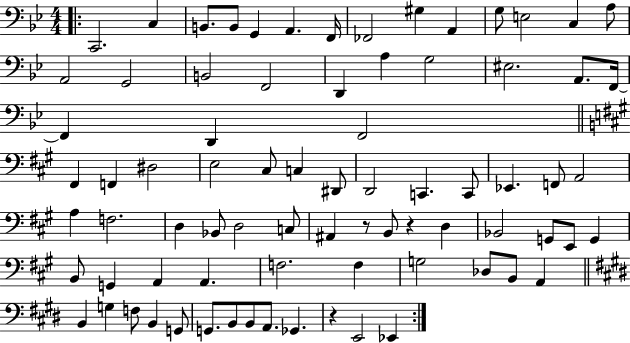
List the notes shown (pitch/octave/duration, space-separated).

C2/h. C3/q B2/e. B2/e G2/q A2/q. F2/s Fb2/h G#3/q A2/q G3/e E3/h C3/q A3/e A2/h G2/h B2/h F2/h D2/q A3/q G3/h E#3/h. A2/e. F2/s F2/q D2/q F2/h F#2/q F2/q D#3/h E3/h C#3/e C3/q D#2/e D2/h C2/q. C2/e Eb2/q. F2/e A2/h A3/q F3/h. D3/q Bb2/e D3/h C3/e A#2/q R/e B2/e R/q D3/q Bb2/h G2/e E2/e G2/q B2/e G2/q A2/q A2/q. F3/h. F3/q G3/h Db3/e B2/e A2/q B2/q G3/q F3/e B2/q G2/e G2/e. B2/e B2/e A2/e. Gb2/q. R/q E2/h Eb2/q